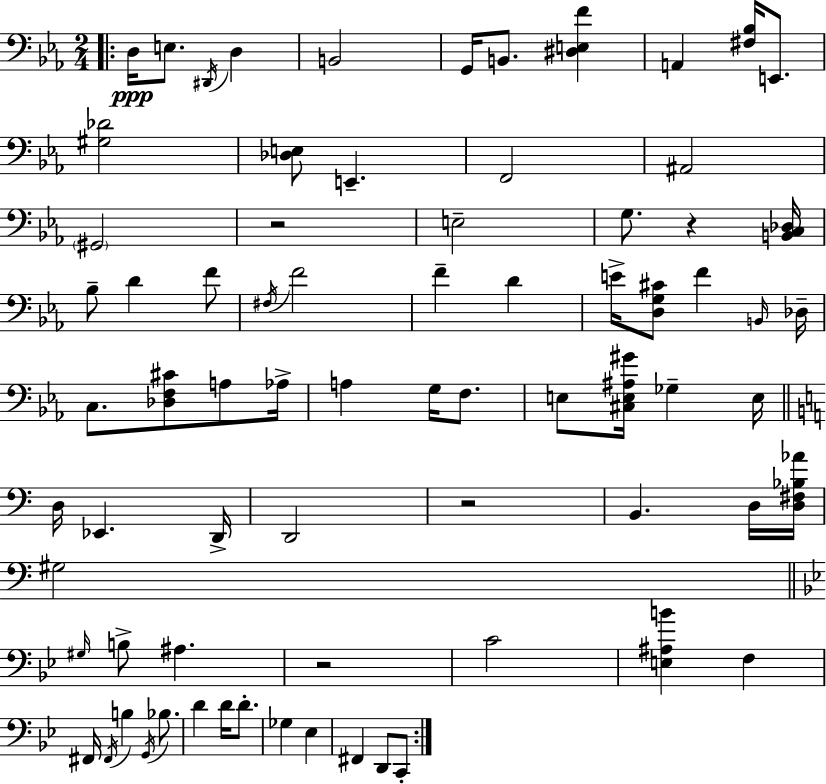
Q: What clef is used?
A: bass